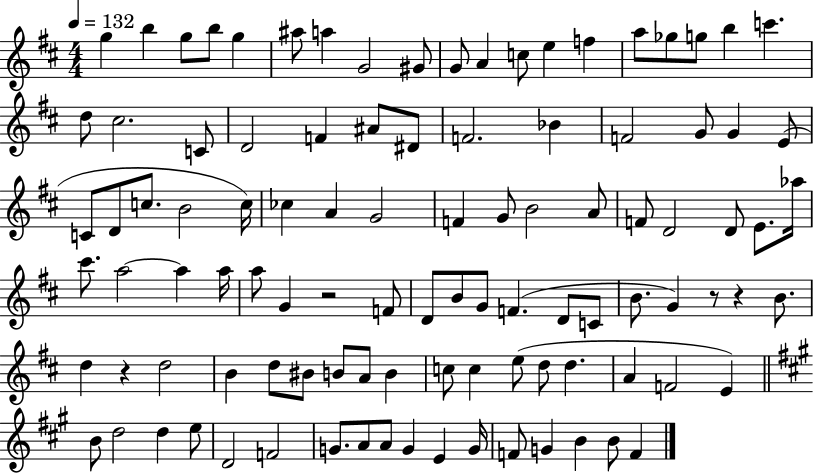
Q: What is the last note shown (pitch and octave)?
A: F4